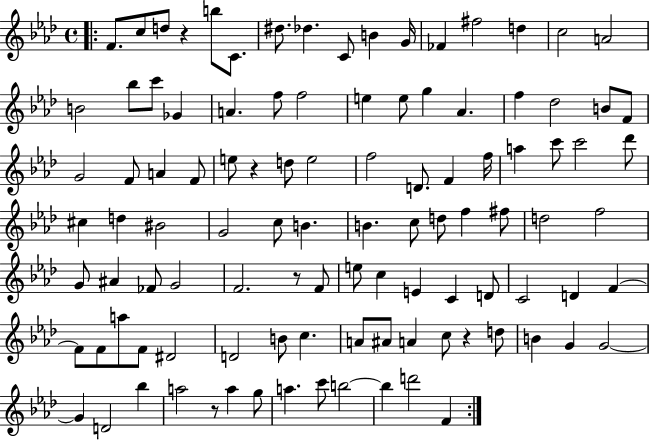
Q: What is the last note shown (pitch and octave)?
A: F4